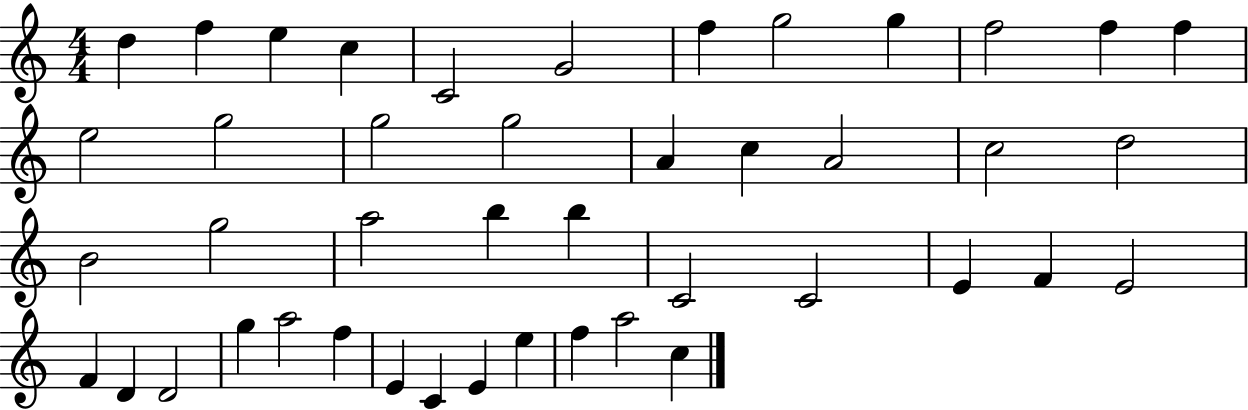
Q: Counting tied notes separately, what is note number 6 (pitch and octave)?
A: G4